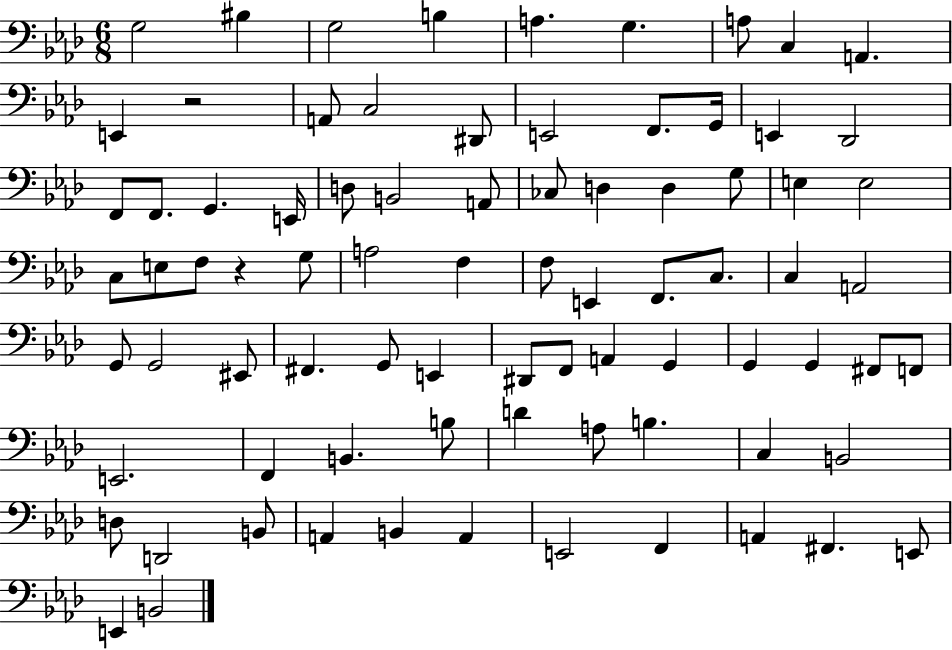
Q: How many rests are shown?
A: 2